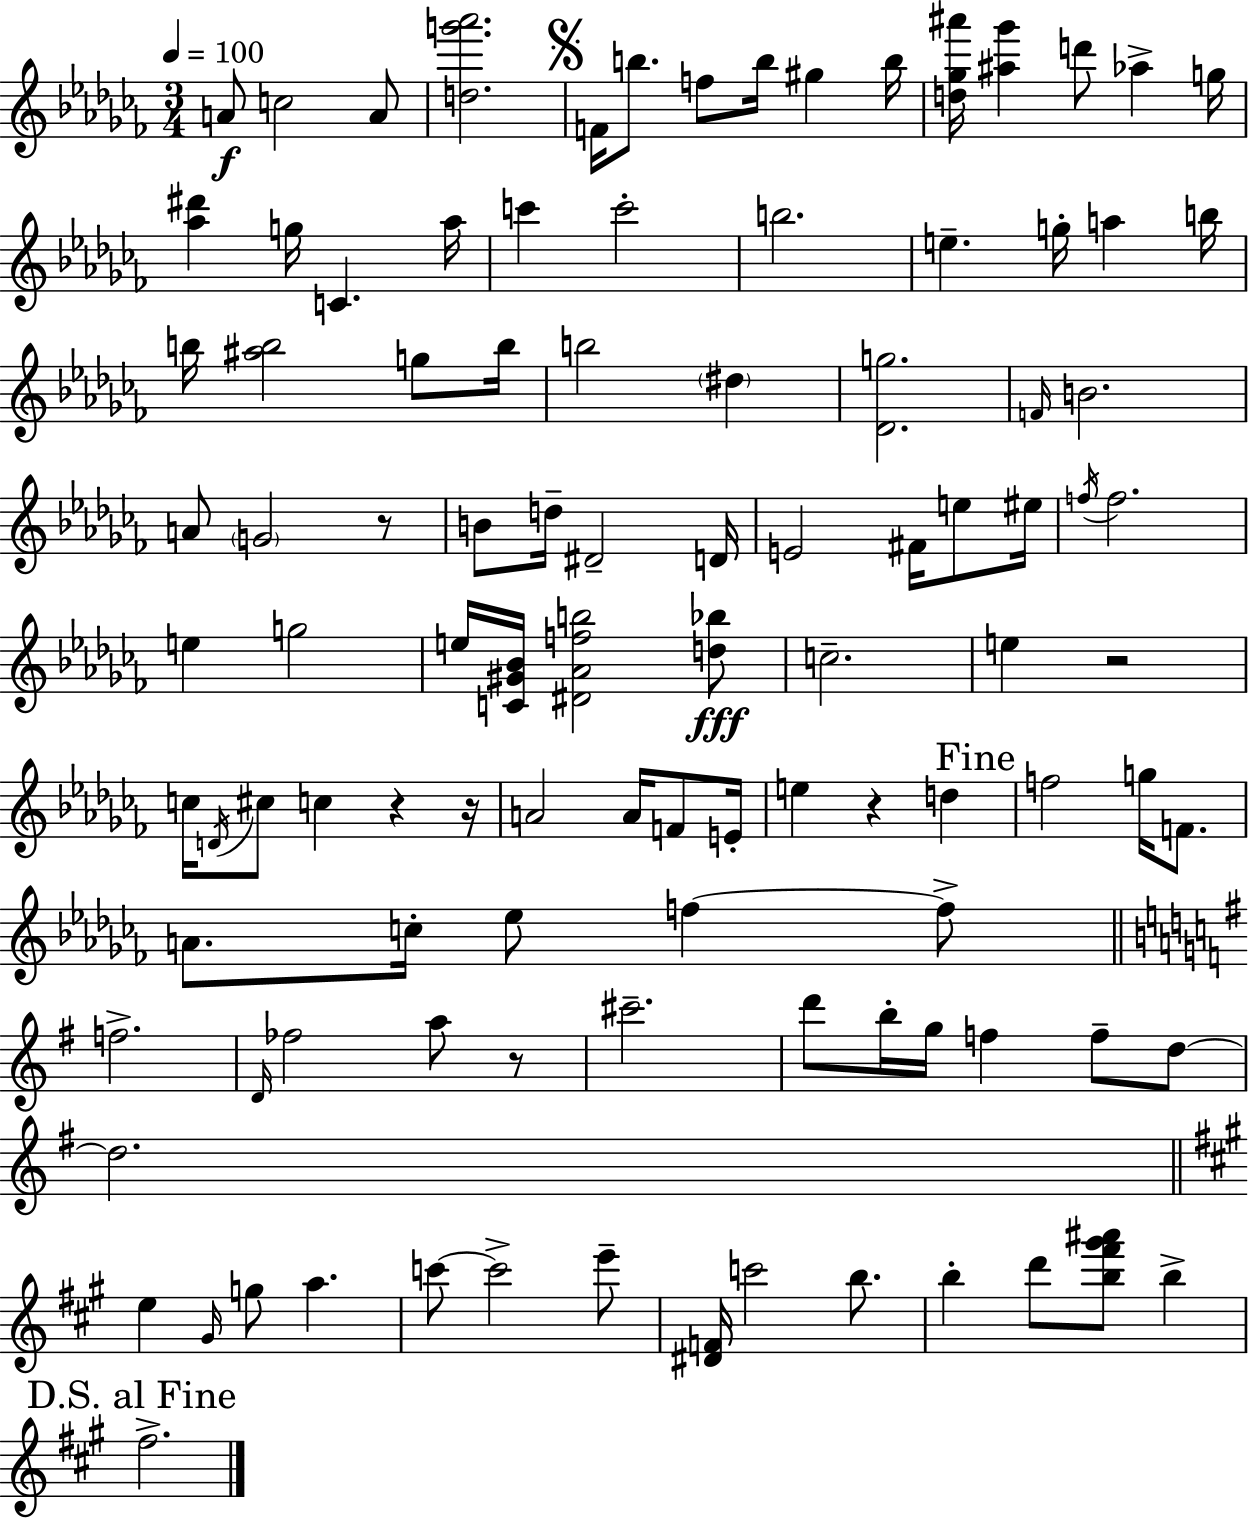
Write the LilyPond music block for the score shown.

{
  \clef treble
  \numericTimeSignature
  \time 3/4
  \key aes \minor
  \tempo 4 = 100
  a'8\f c''2 a'8 | <d'' g''' aes'''>2. | \mark \markup { \musicglyph "scripts.segno" } f'16 b''8. f''8 b''16 gis''4 b''16 | <d'' ges'' ais'''>16 <ais'' ges'''>4 d'''8 aes''4-> g''16 | \break <aes'' dis'''>4 g''16 c'4. aes''16 | c'''4 c'''2-. | b''2. | e''4.-- g''16-. a''4 b''16 | \break b''16 <ais'' b''>2 g''8 b''16 | b''2 \parenthesize dis''4 | <des' g''>2. | \grace { f'16 } b'2. | \break a'8 \parenthesize g'2 r8 | b'8 d''16-- dis'2-- d'16 | e'2 fis'16 e''8 eis''16 | \acciaccatura { f''16 } f''2. | \break e''4 g''2 | e''16 <c' gis' bes'>16 <dis' aes' f'' b''>2 <d'' bes''>8\fff | c''2.-- | e''4 r2 | \break c''16 \acciaccatura { d'16 } cis''8 c''4 r4 r16 | a'2 a'16 f'8 e'16-. | e''4 r4 d''4 | \once \override Score.RehearsalMark.break-visibility = #begin-of-line-invisible \once \override Score.RehearsalMark.self-alignment-X = #RIGHT \mark "Fine" f''2 g''16 f'8. | \break a'8. c''16-. ees''8 f''4~ f''8-> | \bar "||" \break \key g \major f''2.-> | \grace { d'16 } fes''2 a''8 r8 | cis'''2.-- | d'''8 b''16-. g''16 f''4 f''8-- d''8~ | \break d''2. | \bar "||" \break \key a \major e''4 \grace { gis'16 } g''8 a''4. | c'''8~ c'''2-> e'''8-- | <dis' f'>16 c'''2 b''8. | b''4-. d'''8 <b'' fis''' gis''' ais'''>8 b''4-> | \break fis''2.-> | \once \override Score.RehearsalMark.break-visibility = #begin-of-line-invisible \once \override Score.RehearsalMark.self-alignment-X = #RIGHT \mark "D.S. al Fine" \bar "|."
}